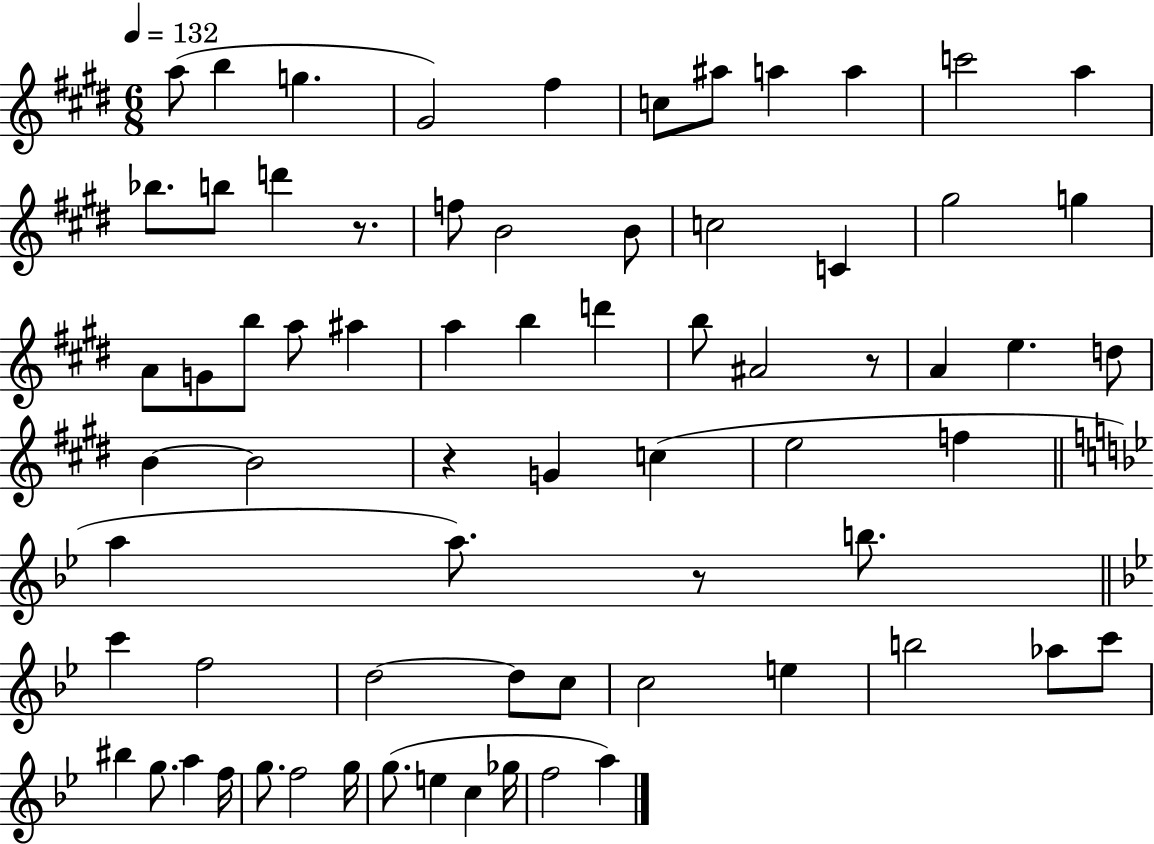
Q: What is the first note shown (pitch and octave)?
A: A5